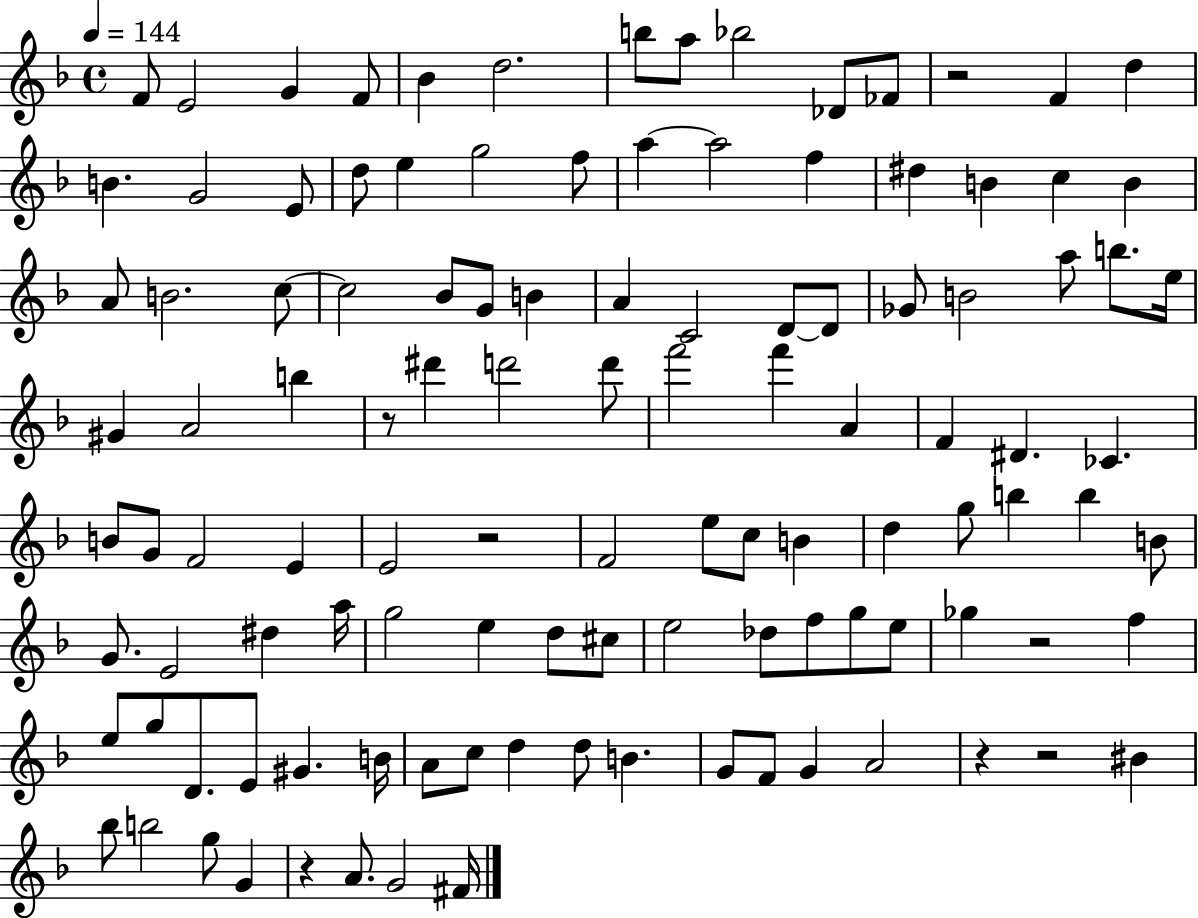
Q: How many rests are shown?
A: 7